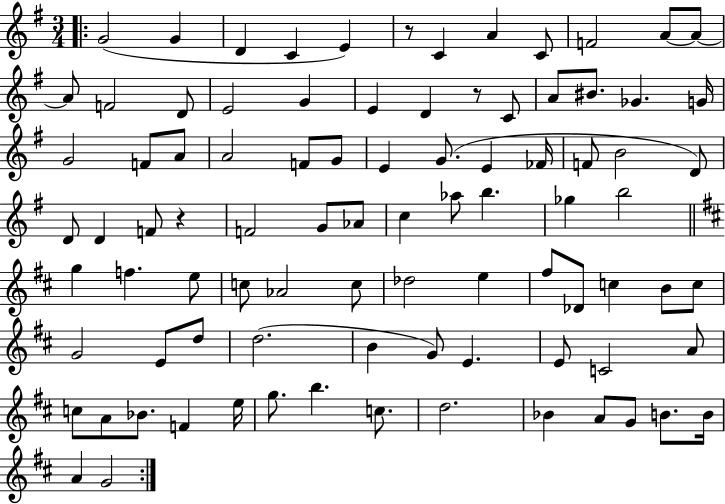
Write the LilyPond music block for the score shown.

{
  \clef treble
  \numericTimeSignature
  \time 3/4
  \key g \major
  \repeat volta 2 { \bar ".|:" g'2( g'4 | d'4 c'4 e'4) | r8 c'4 a'4 c'8 | f'2 a'8~ a'8~ | \break a'8 f'2 d'8 | e'2 g'4 | e'4 d'4 r8 c'8 | a'8 bis'8. ges'4. g'16 | \break g'2 f'8 a'8 | a'2 f'8 g'8 | e'4 g'8.( e'4 fes'16 | f'8 b'2 d'8) | \break d'8 d'4 f'8 r4 | f'2 g'8 aes'8 | c''4 aes''8 b''4. | ges''4 b''2 | \break \bar "||" \break \key d \major g''4 f''4. e''8 | c''8 aes'2 c''8 | des''2 e''4 | fis''8 des'8 c''4 b'8 c''8 | \break g'2 e'8 d''8 | d''2.( | b'4 g'8) e'4. | e'8 c'2 a'8 | \break c''8 a'8 bes'8. f'4 e''16 | g''8. b''4. c''8. | d''2. | bes'4 a'8 g'8 b'8. b'16 | \break a'4 g'2 | }
}